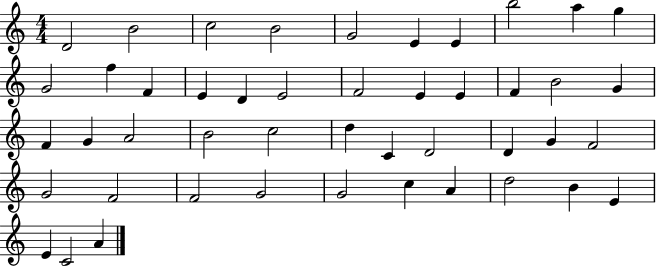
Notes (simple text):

D4/h B4/h C5/h B4/h G4/h E4/q E4/q B5/h A5/q G5/q G4/h F5/q F4/q E4/q D4/q E4/h F4/h E4/q E4/q F4/q B4/h G4/q F4/q G4/q A4/h B4/h C5/h D5/q C4/q D4/h D4/q G4/q F4/h G4/h F4/h F4/h G4/h G4/h C5/q A4/q D5/h B4/q E4/q E4/q C4/h A4/q